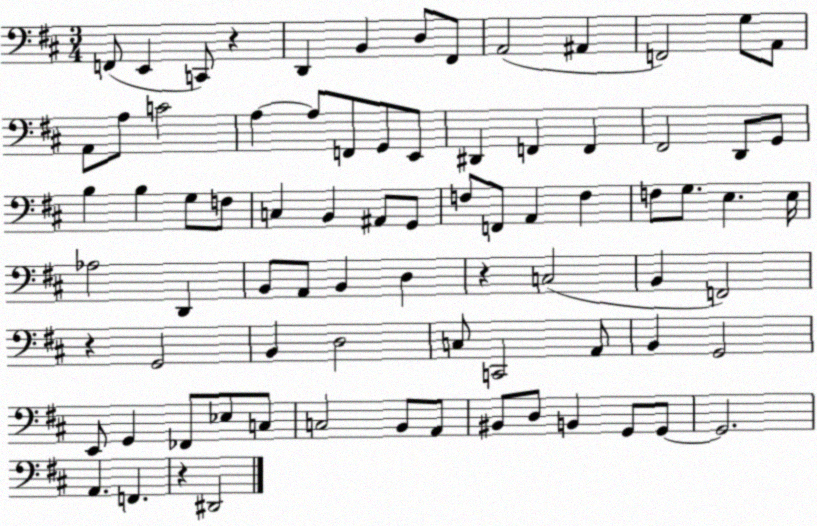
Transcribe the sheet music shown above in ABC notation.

X:1
T:
M:3/4
L:1/8
K:D clef=bass
(=F,, E,,2 =C,,) z2 | D,,2 B,,2 D, F,, | (A,,4 ^A,,2 | =F,,4) G, A,, |
A,, A, =C4 | A,2- A, =F,, G,, E,, | ^D,,2 =F,,2 =F,,2 | F,,4 D,, G,, |
B,2 B,2 G, =F, | =C,2 B,,2 ^A,, G,, | =F, =F,, A,,2 =F,2 | =F, G,3/2 E,3 E,/2 |
_A,4 D,,2 | B,, A,, B,,2 D,2 | z2 (=C,4 | B,,2 =F,,4) |
z2 G,,4 | B,,2 D,4 | =C, =C,,4 A,, | B,,2 G,,4 |
E,, G,,2 _F,, _E, =C, | =C,4 B,, A,, | ^B,, D, =B,,2 G,, G,,- | G,,6 |
A,,3 =F,,3 | z2 ^D,,4 |]